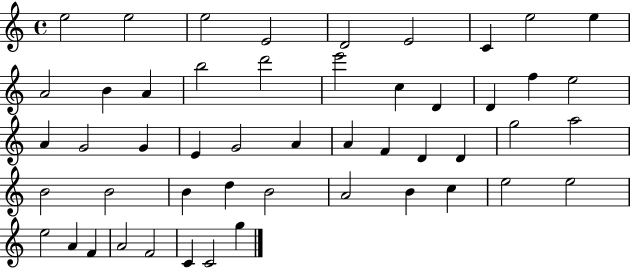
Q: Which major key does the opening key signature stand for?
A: C major